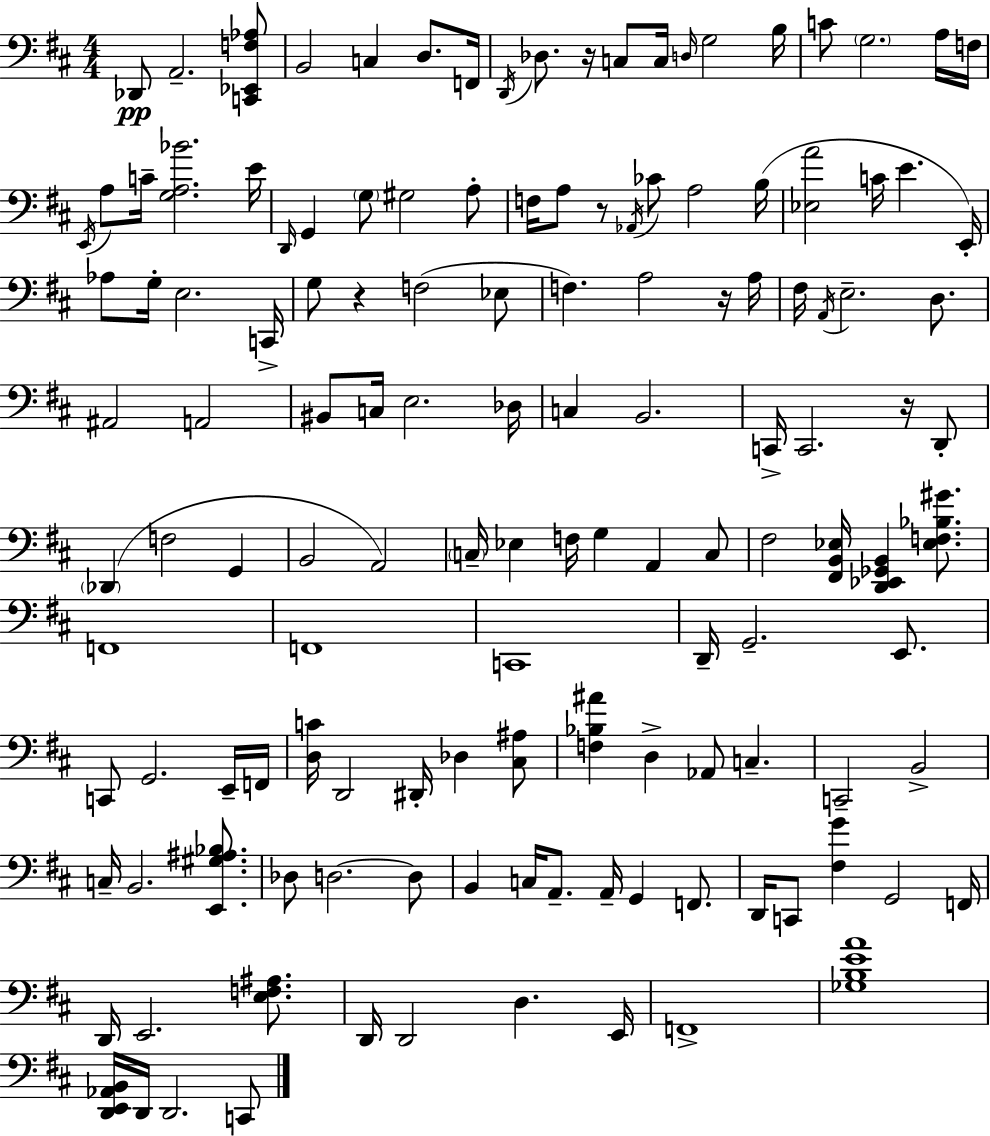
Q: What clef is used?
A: bass